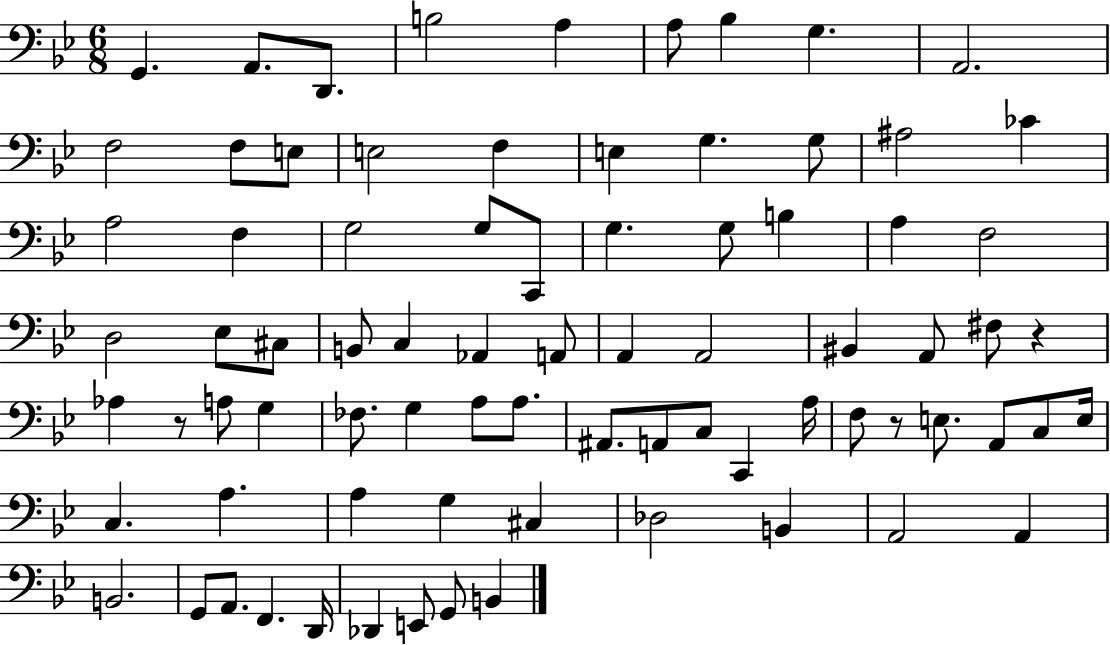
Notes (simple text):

G2/q. A2/e. D2/e. B3/h A3/q A3/e Bb3/q G3/q. A2/h. F3/h F3/e E3/e E3/h F3/q E3/q G3/q. G3/e A#3/h Cb4/q A3/h F3/q G3/h G3/e C2/e G3/q. G3/e B3/q A3/q F3/h D3/h Eb3/e C#3/e B2/e C3/q Ab2/q A2/e A2/q A2/h B#2/q A2/e F#3/e R/q Ab3/q R/e A3/e G3/q Fb3/e. G3/q A3/e A3/e. A#2/e. A2/e C3/e C2/q A3/s F3/e R/e E3/e. A2/e C3/e E3/s C3/q. A3/q. A3/q G3/q C#3/q Db3/h B2/q A2/h A2/q B2/h. G2/e A2/e. F2/q. D2/s Db2/q E2/e G2/e B2/q